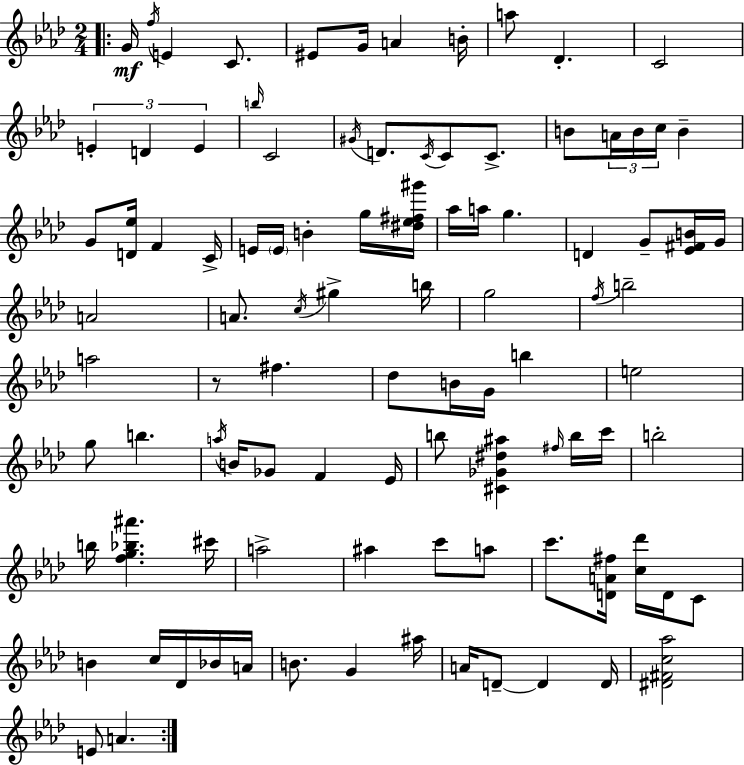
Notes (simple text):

G4/s {F5/s} E4/q C4/e. E#4/e G4/s A4/q B4/s A5/e Db4/q. C4/h 3(E4/q D4/q E4/q) {B5/s} C4/h {G#4/s} D4/e. {C4/s} C4/e C4/e. B4/e 3(A4/s B4/s C5/s) B4/q G4/e [D4,Eb5]/s F4/q C4/s E4/s E4/s B4/q G5/s [D#5,Eb5,F#5,G#6]/s Ab5/s A5/s G5/q. D4/q G4/e [Eb4,F#4,B4]/s G4/s A4/h A4/e. {C5/s} G#5/q B5/s G5/h {F5/s} B5/h A5/h R/e F#5/q. Db5/e B4/s G4/s B5/q E5/h G5/e B5/q. {A5/s} B4/s Gb4/e F4/q Eb4/s B5/e [C#4,Gb4,D#5,A#5]/q {F#5/s} B5/s C6/s B5/h B5/s [F5,G5,Bb5,A#6]/q. C#6/s A5/h A#5/q C6/e A5/e C6/e. [D4,A4,F#5]/s [C5,Db6]/s D4/s C4/e B4/q C5/s Db4/s Bb4/s A4/s B4/e. G4/q A#5/s A4/s D4/e D4/q D4/s [D#4,F#4,C5,Ab5]/h E4/e A4/q.